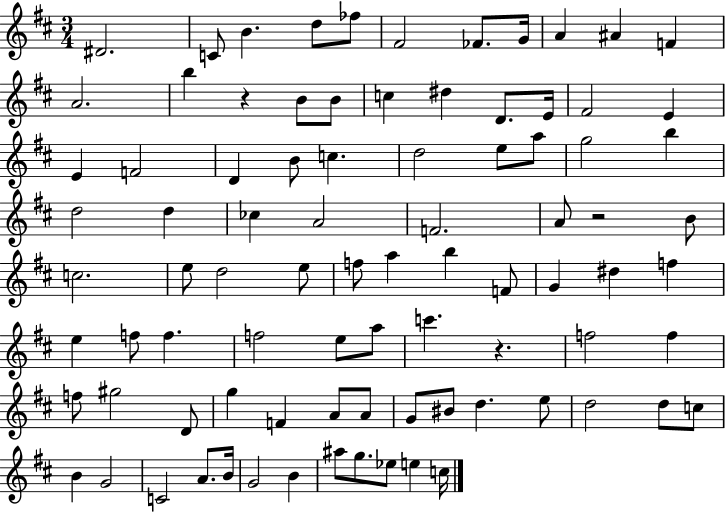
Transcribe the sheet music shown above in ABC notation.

X:1
T:
M:3/4
L:1/8
K:D
^D6 | =C B3 d _f | F4 _F3/2 G/2 | A2 ^A2 =F2 |
A6 | b2 z2 B B | =c2 ^d2 =D3/2 E/2 | F4 E2 |
E2 =F4 | D2 B =c3 | d4 e a | g4 b2 |
d4 d2 | _c2 A4 | =F6 | A z4 B |
=c6 | e d4 e | =f a2 b2 =F | G2 ^d2 =f2 |
e2 =f =f3 | =f4 e a | =c'3 z3 | =f4 =f2 |
=f ^g4 D | g2 =F2 A A | G ^B d3 e | d4 d =c |
B2 G4 | =C4 A3/2 B/2 | G4 B2 | ^a g3/2 _e =e2 =c/2 |]